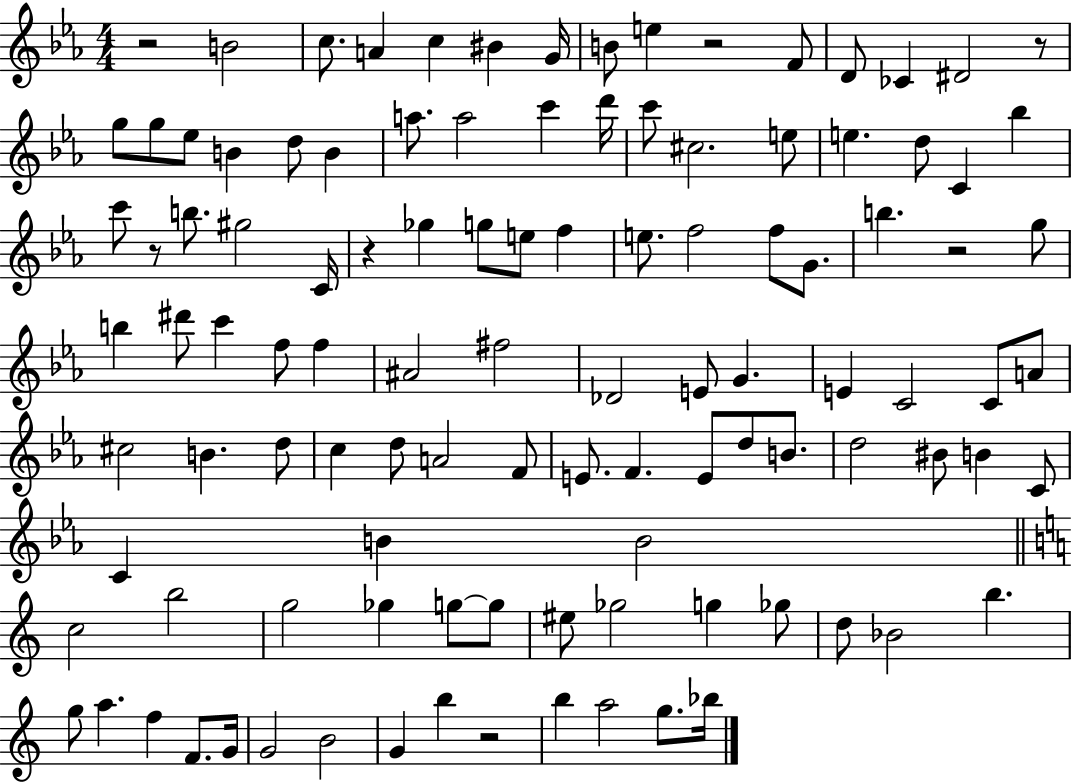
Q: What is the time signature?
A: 4/4